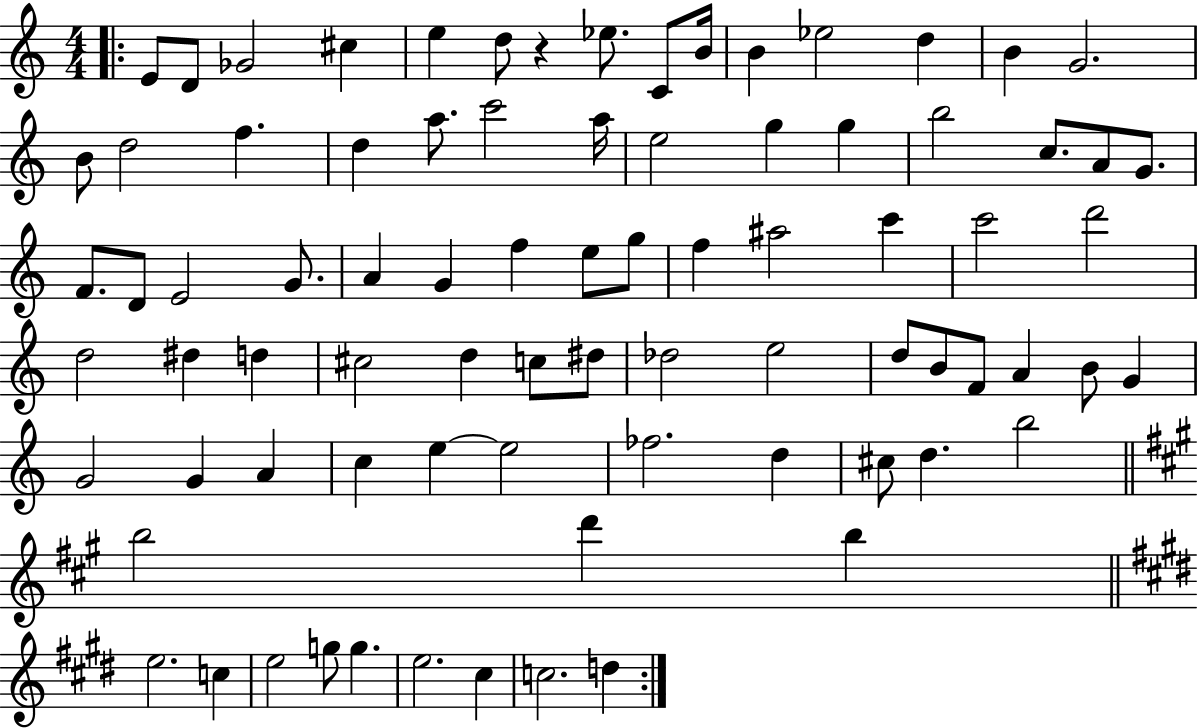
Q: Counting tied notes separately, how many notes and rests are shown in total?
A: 81